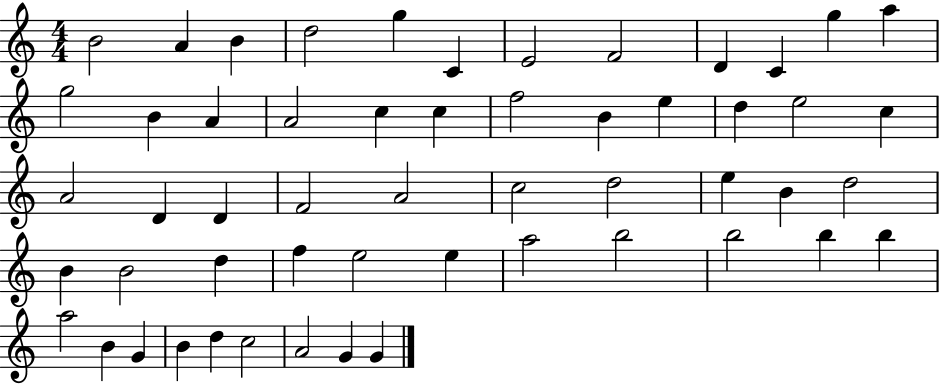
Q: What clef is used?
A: treble